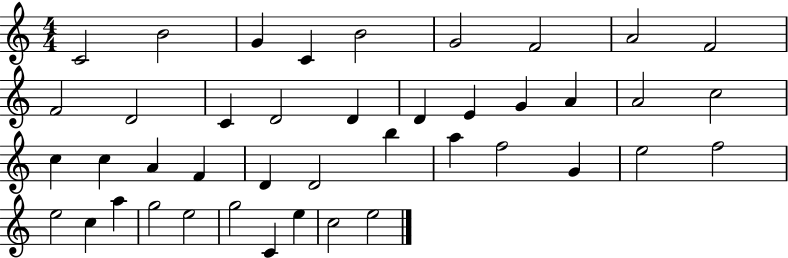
C4/h B4/h G4/q C4/q B4/h G4/h F4/h A4/h F4/h F4/h D4/h C4/q D4/h D4/q D4/q E4/q G4/q A4/q A4/h C5/h C5/q C5/q A4/q F4/q D4/q D4/h B5/q A5/q F5/h G4/q E5/h F5/h E5/h C5/q A5/q G5/h E5/h G5/h C4/q E5/q C5/h E5/h